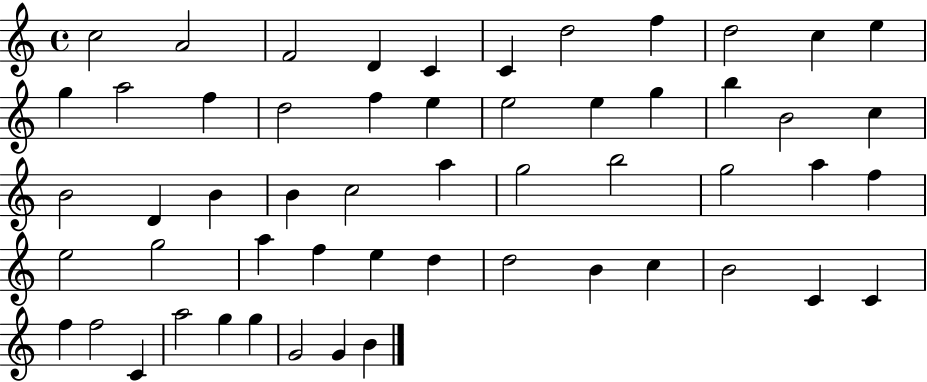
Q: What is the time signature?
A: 4/4